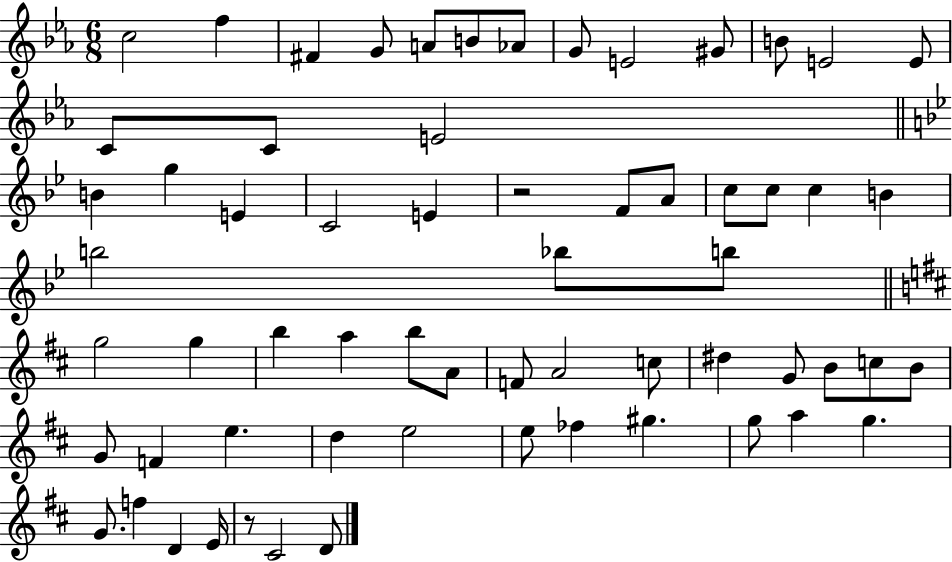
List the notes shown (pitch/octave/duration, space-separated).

C5/h F5/q F#4/q G4/e A4/e B4/e Ab4/e G4/e E4/h G#4/e B4/e E4/h E4/e C4/e C4/e E4/h B4/q G5/q E4/q C4/h E4/q R/h F4/e A4/e C5/e C5/e C5/q B4/q B5/h Bb5/e B5/e G5/h G5/q B5/q A5/q B5/e A4/e F4/e A4/h C5/e D#5/q G4/e B4/e C5/e B4/e G4/e F4/q E5/q. D5/q E5/h E5/e Fb5/q G#5/q. G5/e A5/q G5/q. G4/e. F5/q D4/q E4/s R/e C#4/h D4/e